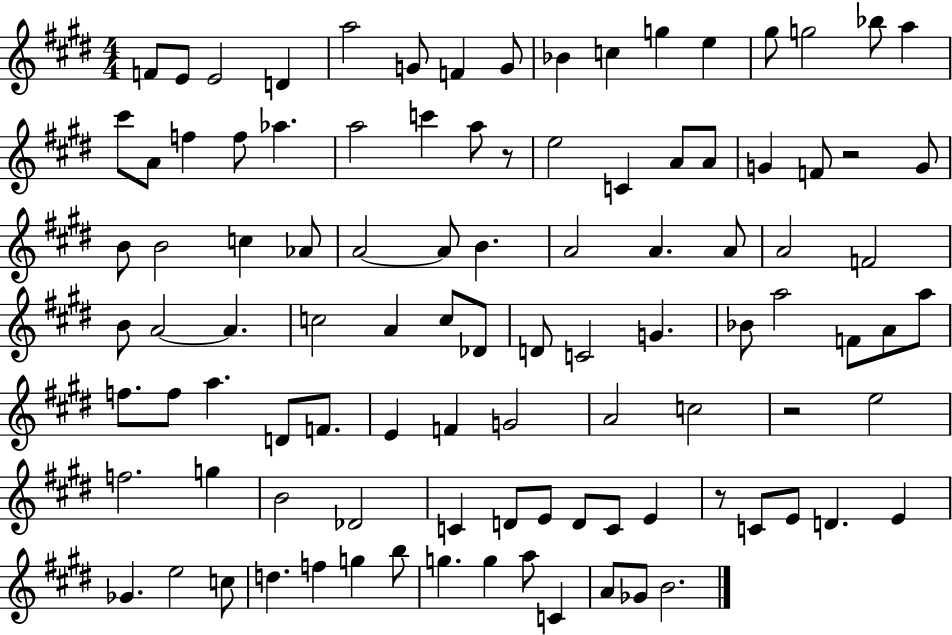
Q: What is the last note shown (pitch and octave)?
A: B4